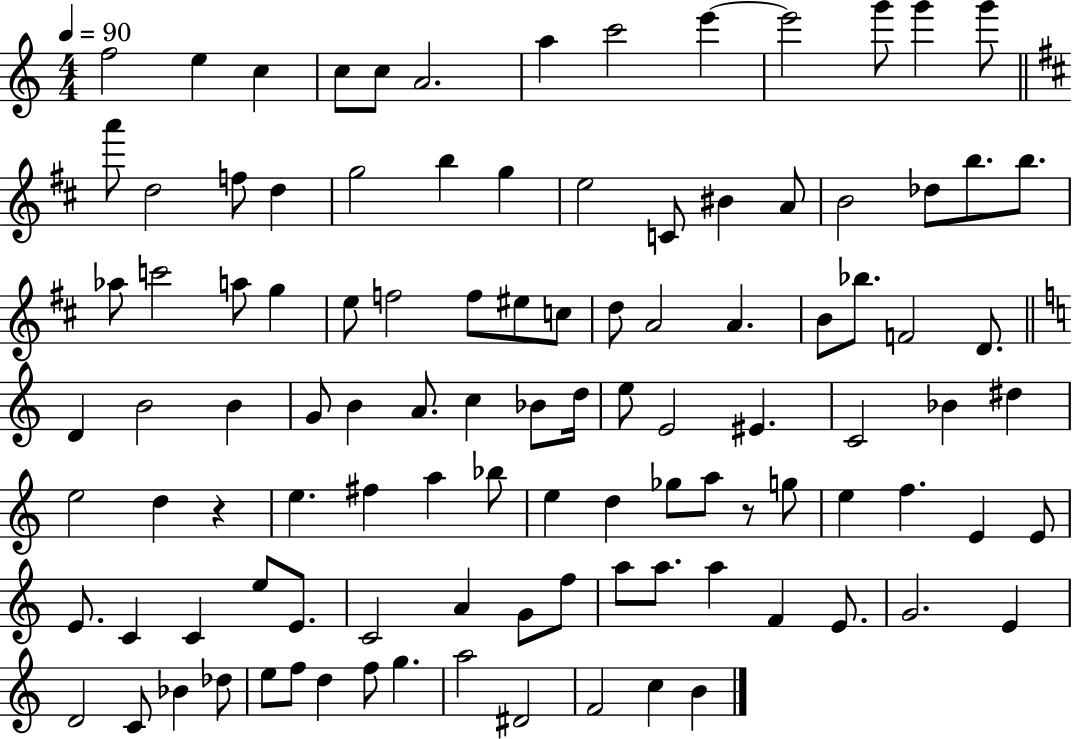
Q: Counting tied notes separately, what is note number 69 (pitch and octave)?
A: A5